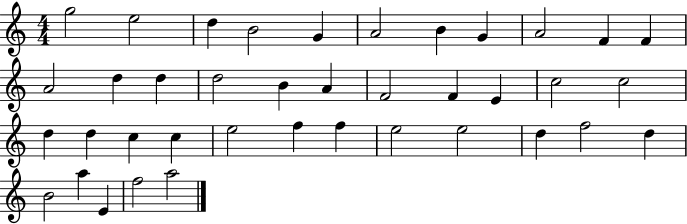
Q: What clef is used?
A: treble